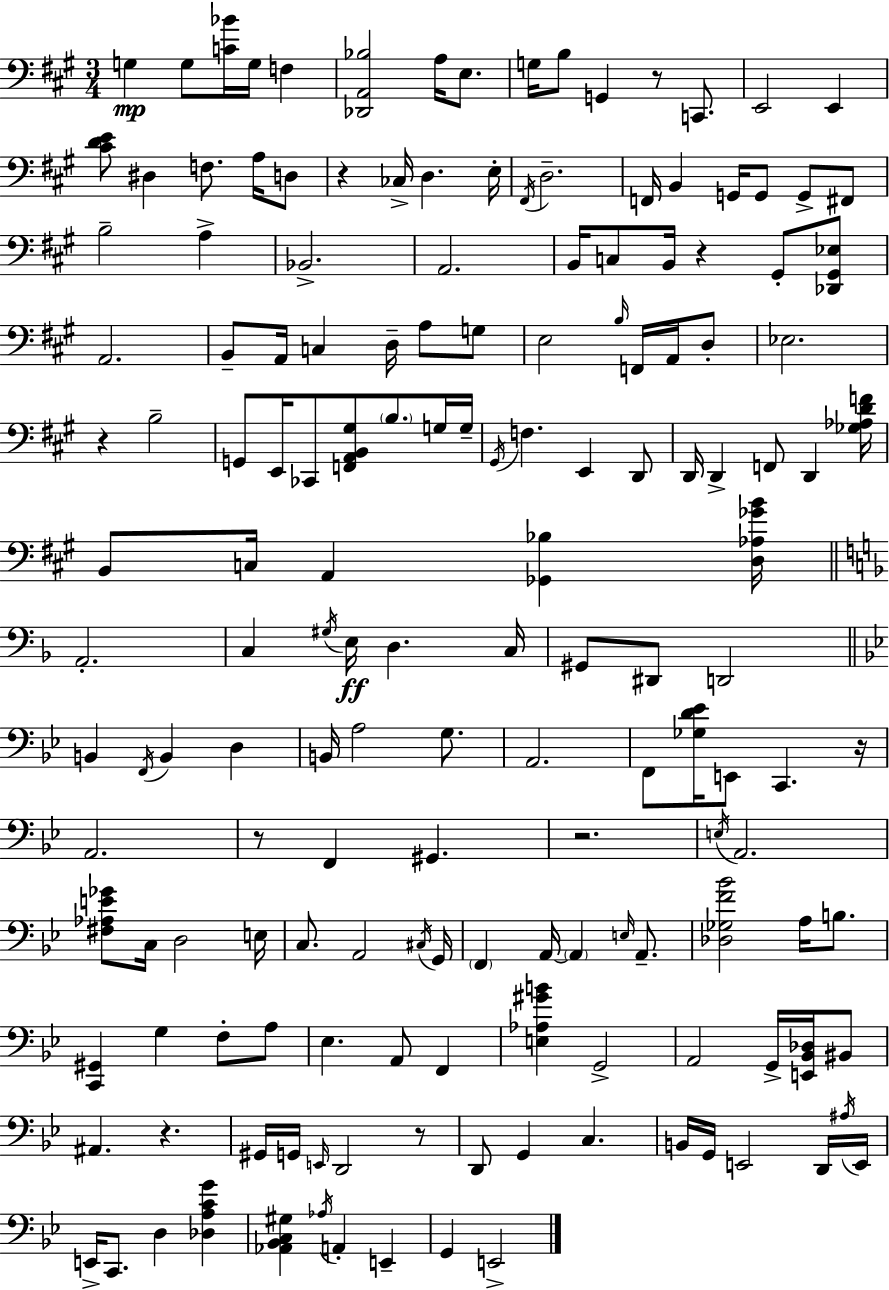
G3/q G3/e [C4,Bb4]/s G3/s F3/q [Db2,A2,Bb3]/h A3/s E3/e. G3/s B3/e G2/q R/e C2/e. E2/h E2/q [C#4,D4,E4]/e D#3/q F3/e. A3/s D3/e R/q Cb3/s D3/q. E3/s {F#2/s} D3/h. F2/s B2/q G2/s G2/e G2/e F#2/e B3/h A3/q Bb2/h. A2/h. B2/s C3/e B2/s R/q G#2/e [Db2,G#2,Eb3]/e A2/h. B2/e A2/s C3/q D3/s A3/e G3/e E3/h {B3/s} F2/s A2/s D3/e Eb3/h. R/q B3/h G2/e E2/s Cb2/e [F2,A2,B2,G#3]/e B3/e. G3/s G3/s {G#2/s} F3/q. E2/q D2/e D2/s D2/q F2/e D2/q [Gb3,Ab3,D4,F4]/s B2/e C3/s A2/q [Gb2,Bb3]/q [D3,Ab3,Gb4,B4]/s A2/h. C3/q {G#3/s} E3/s D3/q. C3/s G#2/e D#2/e D2/h B2/q {F2/s} B2/q D3/q B2/s A3/h G3/e. A2/h. F2/e [Gb3,D4,Eb4]/s E2/e C2/q. R/s A2/h. R/e F2/q G#2/q. R/h. {E3/s} A2/h. [F#3,Ab3,E4,Gb4]/e C3/s D3/h E3/s C3/e. A2/h {C#3/s} G2/s F2/q A2/s A2/q {E3/s} A2/e. [Db3,Gb3,F4,Bb4]/h A3/s B3/e. [C2,G#2]/q G3/q F3/e A3/e Eb3/q. A2/e F2/q [E3,Ab3,G#4,B4]/q G2/h A2/h G2/s [E2,Bb2,Db3]/s B#2/e A#2/q. R/q. G#2/s G2/s {E2/s} D2/h R/e D2/e G2/q C3/q. B2/s G2/s E2/h D2/s {A#3/s} E2/s E2/s C2/e. D3/q [Db3,A3,C4,G4]/q [Ab2,Bb2,C3,G#3]/q {Ab3/s} A2/q E2/q G2/q E2/h